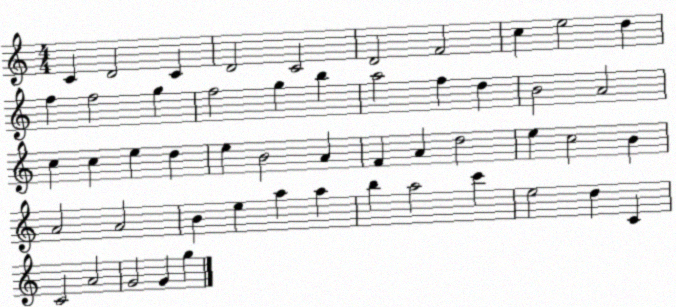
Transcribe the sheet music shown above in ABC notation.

X:1
T:
M:4/4
L:1/8
K:C
C2 D4 C2 | D4 C4 | D4 F4 | c2 e4 d2 |
f2 f4 g2 | f4 g2 b2 | a4 f2 d2 | B4 A4 |
c2 c2 e2 d2 | e2 B4 A2 | F2 A2 d4 | e2 c4 B2 |
A4 A4 | B2 e2 a2 a2 | b2 a4 c'2 | e4 d2 C2 |
C4 A4 | G4 G2 g2 |]